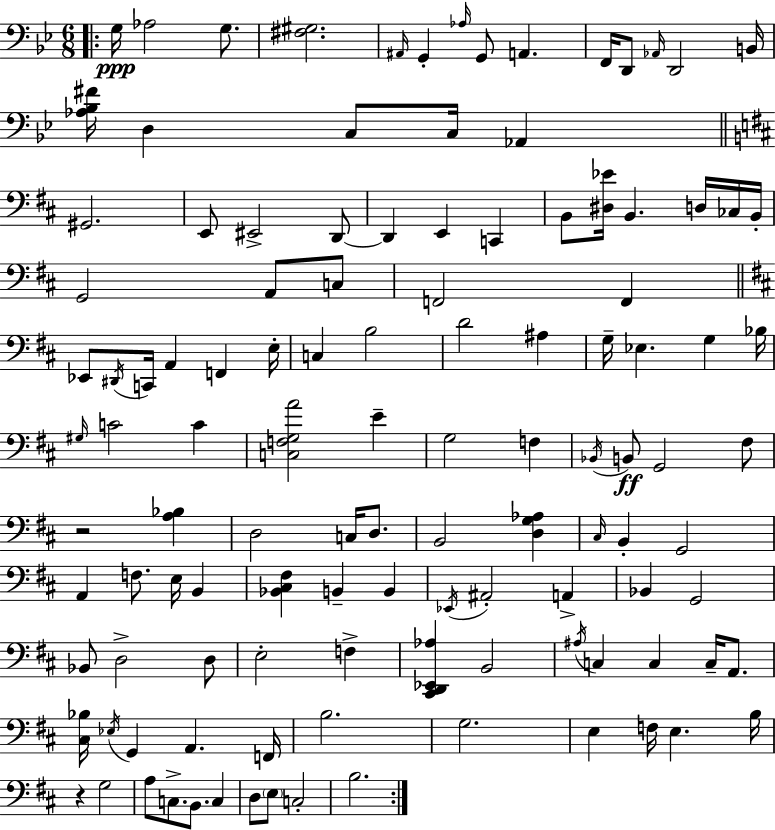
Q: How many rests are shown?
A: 2